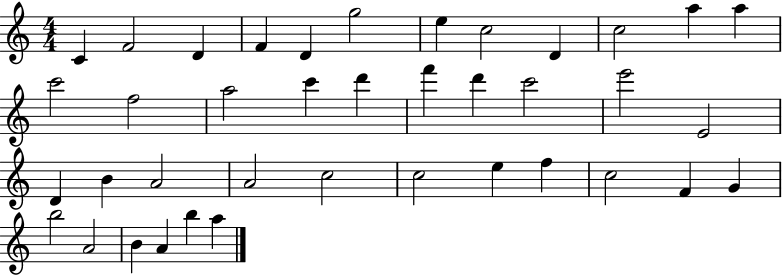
{
  \clef treble
  \numericTimeSignature
  \time 4/4
  \key c \major
  c'4 f'2 d'4 | f'4 d'4 g''2 | e''4 c''2 d'4 | c''2 a''4 a''4 | \break c'''2 f''2 | a''2 c'''4 d'''4 | f'''4 d'''4 c'''2 | e'''2 e'2 | \break d'4 b'4 a'2 | a'2 c''2 | c''2 e''4 f''4 | c''2 f'4 g'4 | \break b''2 a'2 | b'4 a'4 b''4 a''4 | \bar "|."
}